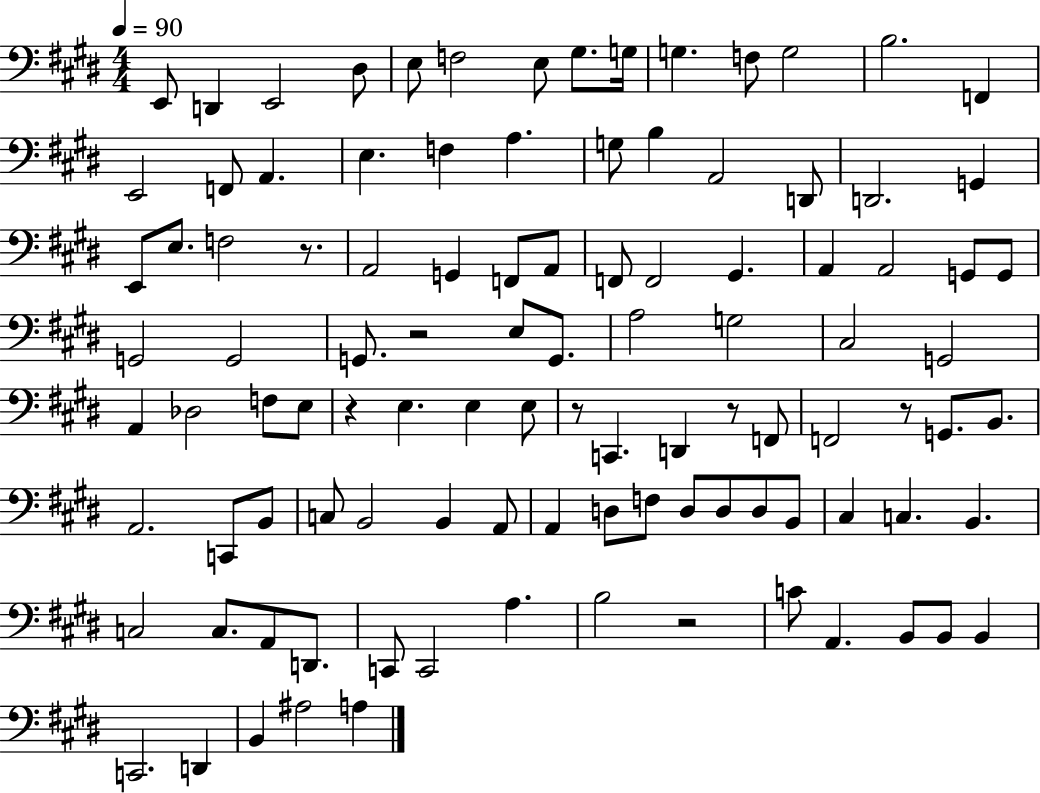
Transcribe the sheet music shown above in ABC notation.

X:1
T:
M:4/4
L:1/8
Q:1/4=90
K:E clef=bass
E,, =D,,2 E,,4 ^D, | E, =F,4 E, G,3/2 =G,/2 | =G,3 =F, =G,4 | B,6 =F,,2 |
E,,4 =F,, A,,3 | E,3 =F,2 A,3 | =G, B,2 A,,4 =D,, | =D,,6 =G,,2 |
E,, E,3/2 =F,4 z3/2 | A,,4 =G,,2 =F,, A,, | =F,, =F,,4 G,,3 | A,,2 A,,4 =G,, =G,, |
=G,,4 =G,,4 | =G,,3/2 z4 E, =G,,3/2 | A,4 =G,4 | C,4 =G,,4 |
A,,2 _D,4 =F, E, | z2 E,3 E,2 E, | z =C,,3 =D,,2 z =F,, | =F,,4 z =G,,3/2 B,,3/2 |
A,,6 =C,, B,, | =C, B,,4 B,,2 A,, | A,,2 =D, =F, =D, =D, =D, B,, | C,2 =C,3 B,,3 |
=C,4 =C,3/2 A,, =D,,3/2 | =C,, =C,,4 A,3 | B,4 z4 | =C A,,3 B,, B,, B,,2 |
=C,,6 =D,,2 | B,,2 ^A,4 =A,2 |]